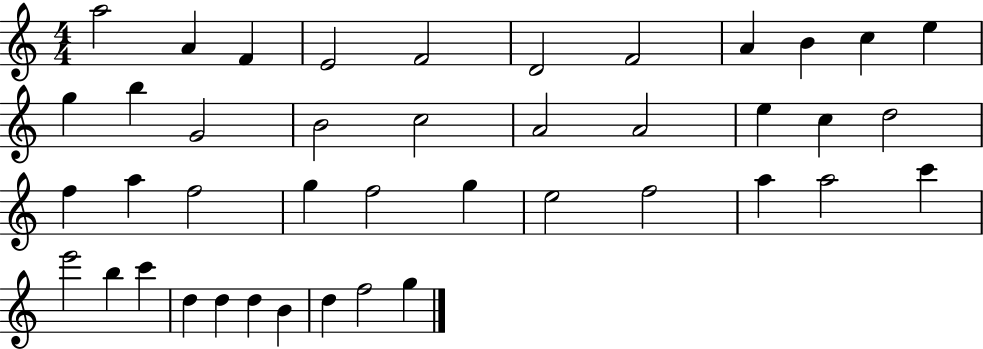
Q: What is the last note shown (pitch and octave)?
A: G5